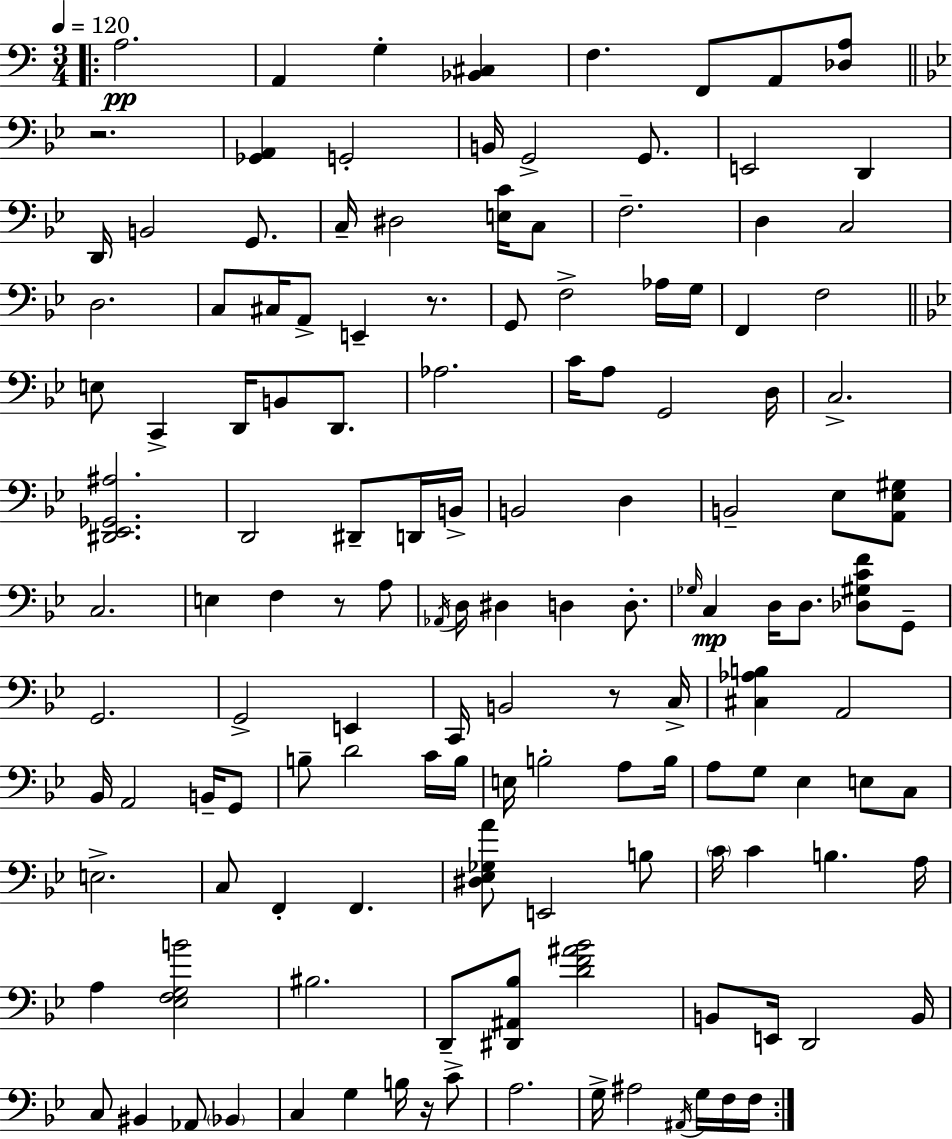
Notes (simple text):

A3/h. A2/q G3/q [Bb2,C#3]/q F3/q. F2/e A2/e [Db3,A3]/e R/h. [Gb2,A2]/q G2/h B2/s G2/h G2/e. E2/h D2/q D2/s B2/h G2/e. C3/s D#3/h [E3,C4]/s C3/e F3/h. D3/q C3/h D3/h. C3/e C#3/s A2/e E2/q R/e. G2/e F3/h Ab3/s G3/s F2/q F3/h E3/e C2/q D2/s B2/e D2/e. Ab3/h. C4/s A3/e G2/h D3/s C3/h. [D#2,Eb2,Gb2,A#3]/h. D2/h D#2/e D2/s B2/s B2/h D3/q B2/h Eb3/e [A2,Eb3,G#3]/e C3/h. E3/q F3/q R/e A3/e {Ab2/s} D3/s D#3/q D3/q D3/e. {Gb3/s} C3/q D3/s D3/e. [Db3,G#3,C4,F4]/e G2/e G2/h. G2/h E2/q C2/s B2/h R/e C3/s [C#3,Ab3,B3]/q A2/h Bb2/s A2/h B2/s G2/e B3/e D4/h C4/s B3/s E3/s B3/h A3/e B3/s A3/e G3/e Eb3/q E3/e C3/e E3/h. C3/e F2/q F2/q. [D#3,Eb3,Gb3,A4]/e E2/h B3/e C4/s C4/q B3/q. A3/s A3/q [Eb3,F3,G3,B4]/h B#3/h. D2/e [D#2,A#2,Bb3]/e [D4,F4,A#4,Bb4]/h B2/e E2/s D2/h B2/s C3/e B#2/q Ab2/e Bb2/q C3/q G3/q B3/s R/s C4/e A3/h. G3/s A#3/h {A#2/s} G3/s F3/s F3/s